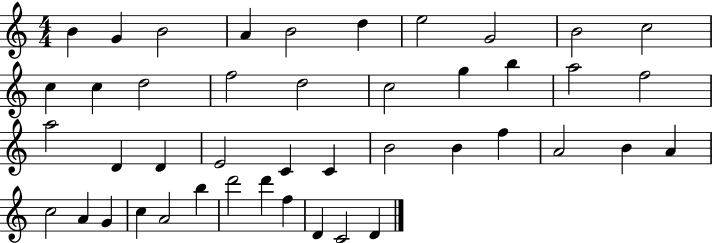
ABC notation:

X:1
T:
M:4/4
L:1/8
K:C
B2 G2 B4 | A2 B4 d2 | e4 G4 | B4 c4 |
c2 c2 d4 | f4 d4 | c4 g2 b2 | a4 f4 |
a4 D2 D2 | E4 C2 C2 | B4 B2 f2 | A4 B2 A2 |
c4 A2 G2 | c2 A4 b2 | d'4 d'2 f2 | D2 C4 D2 |]